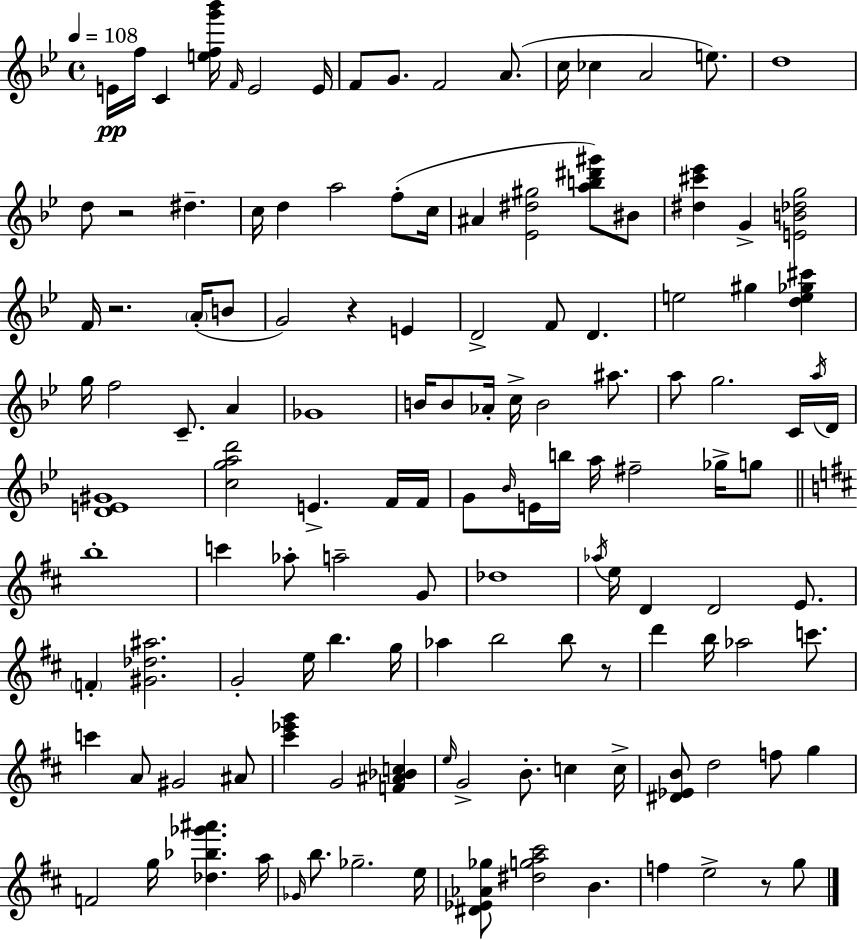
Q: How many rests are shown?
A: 5